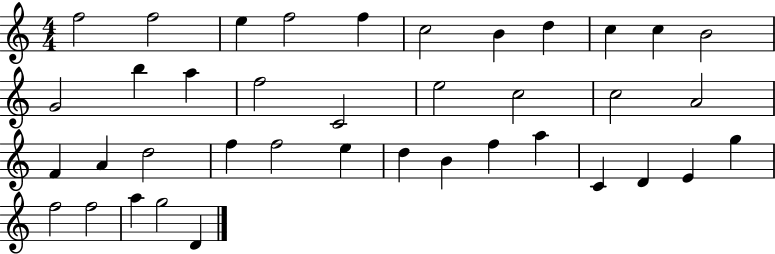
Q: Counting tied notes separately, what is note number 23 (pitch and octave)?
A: D5